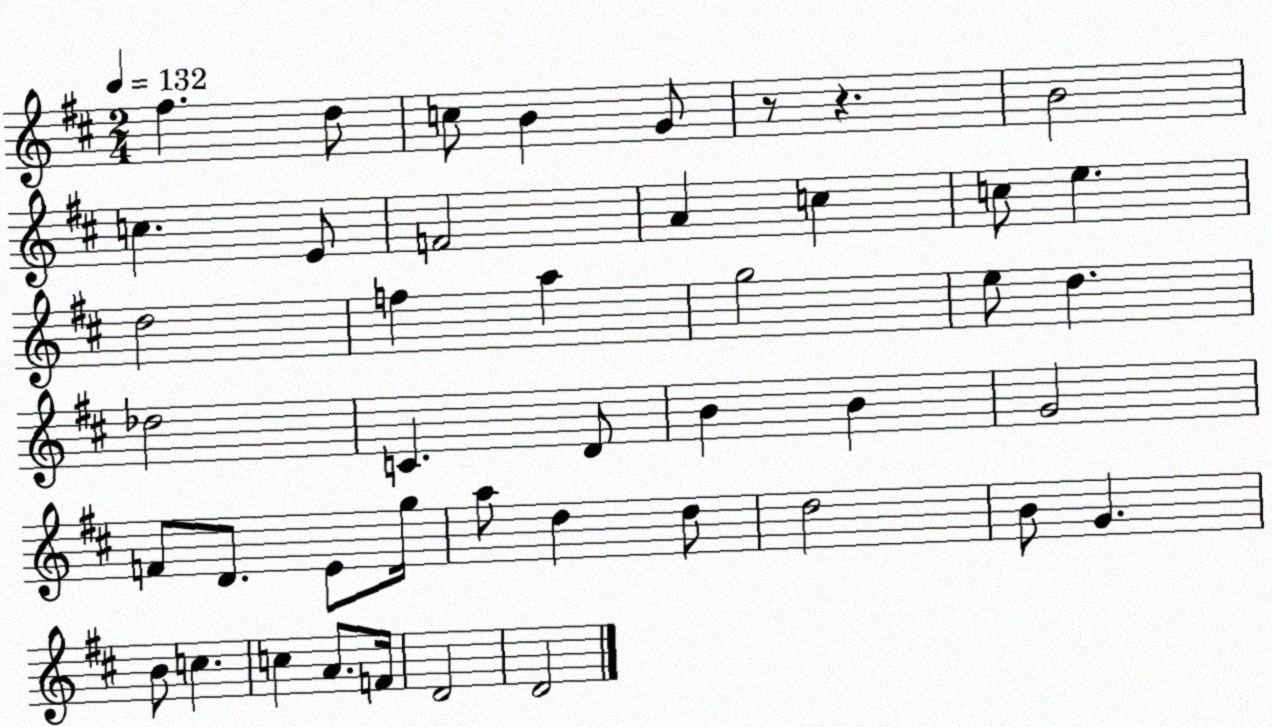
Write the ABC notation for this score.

X:1
T:
M:2/4
L:1/8
Q:1/4=132
K:D
f3 d | =c B2 G | z z3 | B4 |
=c3 E | =F4 | A2 =c2 | =c e3 |
d4 | =f2 a2 | g4 | e d3 |
_d4 | =C3 D | B2 B2 | G4 |
=F D3/2 E g/2 | a d2 d | d4 | B G3 |
B =c3 | =c2 A3/2 =F/2 | D4 | D4 |]